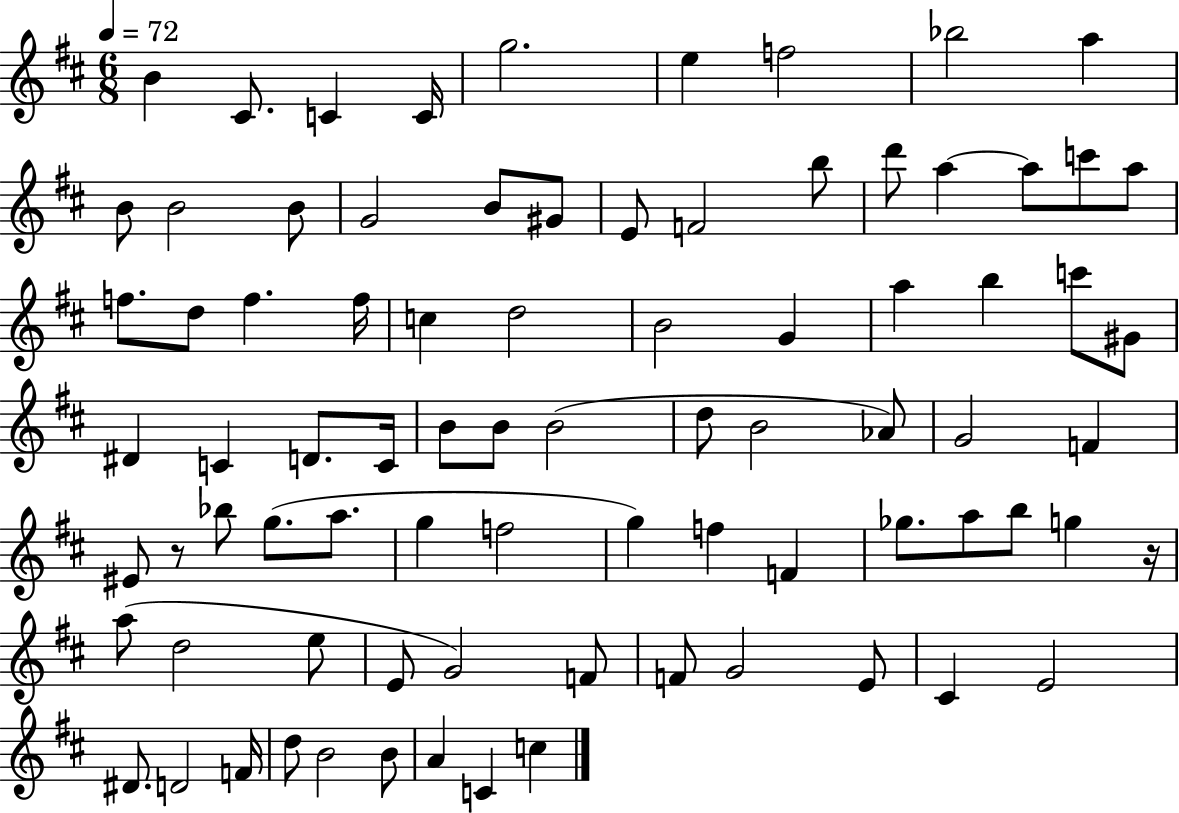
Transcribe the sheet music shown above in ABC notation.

X:1
T:
M:6/8
L:1/8
Q:1/4=72
K:D
B2 C3/2 =C2 =C/2 | g6 | e2 =f4 | _b4 a2 |
B B4 B | G4 B ^G | E =F4 b | d' a2- a =c' a |
=f3/2 d =f3 =f/2 | =c2 d4 | B4 G2 | a2 b2 =c' ^G |
^D2 =C2 =D3/2 =C/2 | B B (B4 | d B4 _A) | G4 =F2 |
^E z _b (g3/2 a3/2 | g2 =f4 | g2) =f2 =F2 | _g3/2 a b =g2 z/2 |
(a d4 e | E G4) =F | =F G4 E | C2 E4 |
^D3/2 =D4 =F/2 | d B4 B | A2 =C2 =c2 |]